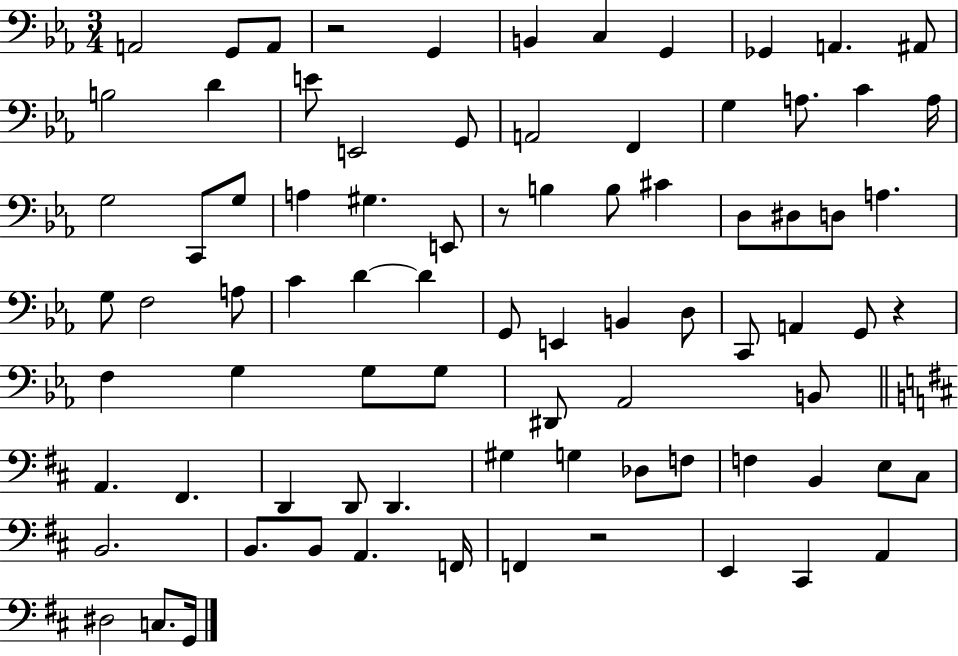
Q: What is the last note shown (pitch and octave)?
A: G2